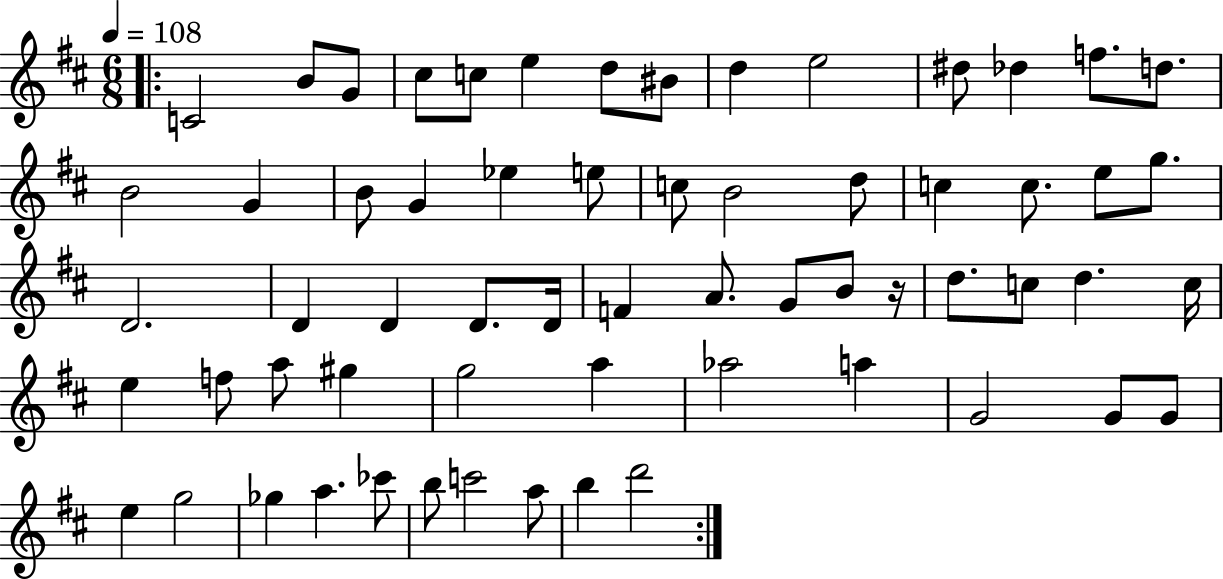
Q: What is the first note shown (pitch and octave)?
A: C4